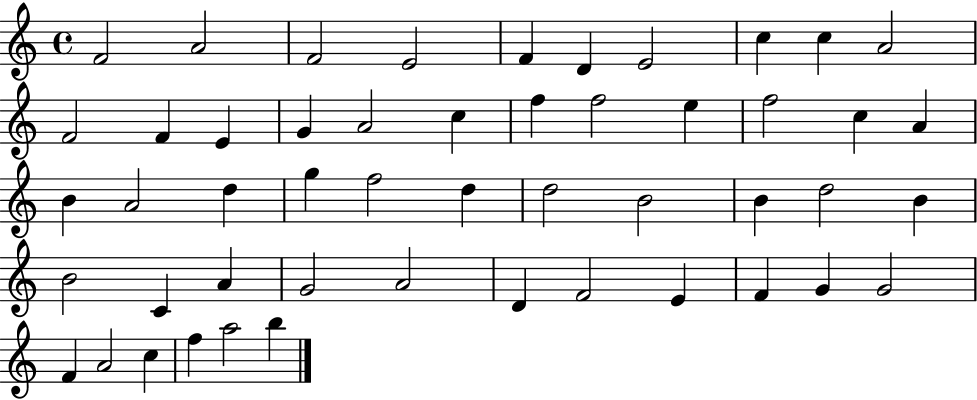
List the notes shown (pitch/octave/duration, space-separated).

F4/h A4/h F4/h E4/h F4/q D4/q E4/h C5/q C5/q A4/h F4/h F4/q E4/q G4/q A4/h C5/q F5/q F5/h E5/q F5/h C5/q A4/q B4/q A4/h D5/q G5/q F5/h D5/q D5/h B4/h B4/q D5/h B4/q B4/h C4/q A4/q G4/h A4/h D4/q F4/h E4/q F4/q G4/q G4/h F4/q A4/h C5/q F5/q A5/h B5/q